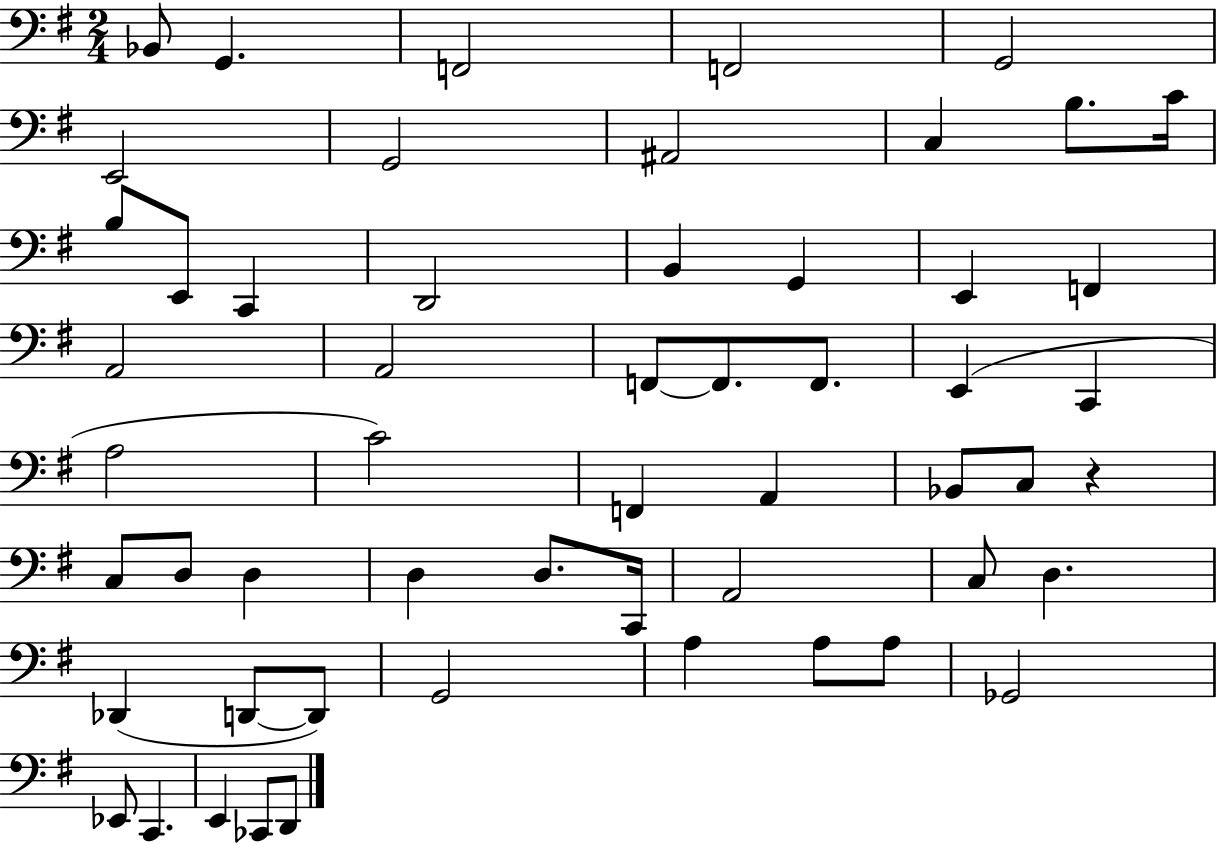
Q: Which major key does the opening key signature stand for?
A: G major